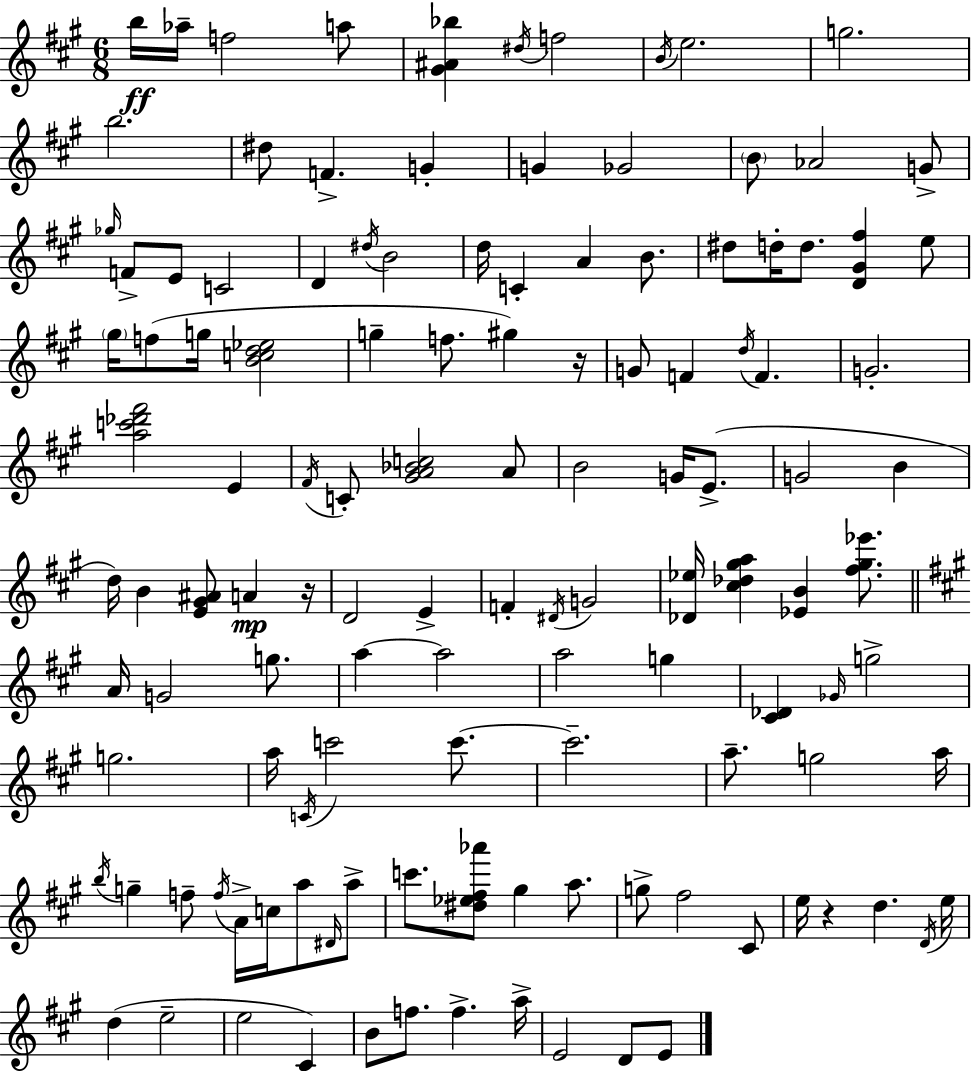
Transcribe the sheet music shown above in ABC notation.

X:1
T:
M:6/8
L:1/8
K:A
!ff!b/2 !tenuto!_a/2 =f4 =a | [G^A_b]2 {/^d/2} =f4 | {/B/2} e6 | =g6 |
b6 | ^d !accent!=F3 .=G2 | =G2 _G4 | B _A4 !accent!=G |
{_g/2} !accent!=F E =C4 | D2 {/^d/2} B4 | d/2 .=C2 A2 B3/2 | ^d .=d/2 =d3/2 [=DGf]2 e |
g/2 (=f =g/2 [B=cd_e]4 | !tenuto!=g2 =f3/2 ^g2) z/2 | =G =F2 {/d/2} =F3 | .=G6 |
[a=c'_d'f']4 E2 | {/F/2} .=C [GA_B=c]4 A | B4 =G/2 (!accent!E3/2 | =G4 B2 |
d/2) B2 [EG^A] !mp!=A2 z/2 | D4 !accent!E2 | .=F2 {/^D/2} =G4 | [_D_e]/2 [c_dga]2 [_EB]2 [fg_e']3/2 ||
K:A
A/2 =G4 =g3/2 | a2- a4 | a4 =g2 | [C_D]2 {_G/2} !accent!=g4 |
=g6 | a/2 {/=C/2} =c'4 =c'3/2- | !tenuto!=c'6 | !tenuto!a3/2 =g4 a/2 |
{/b/2} !tenuto!=g2 !tenuto!=f {/=f/2} !accent!A/2 =c/2 a {^D/2} !accent!a | =c'3/2 [^d_ef_a'] g2 =a3/2 | !accent!=g f4 C | e/2 z2 d3 {/D/2} e/2 |
(d2 !tenuto!e4 | e4 C2) | B =f3/2 !accent!=f3 !accent!a/2 | E4 D E |]